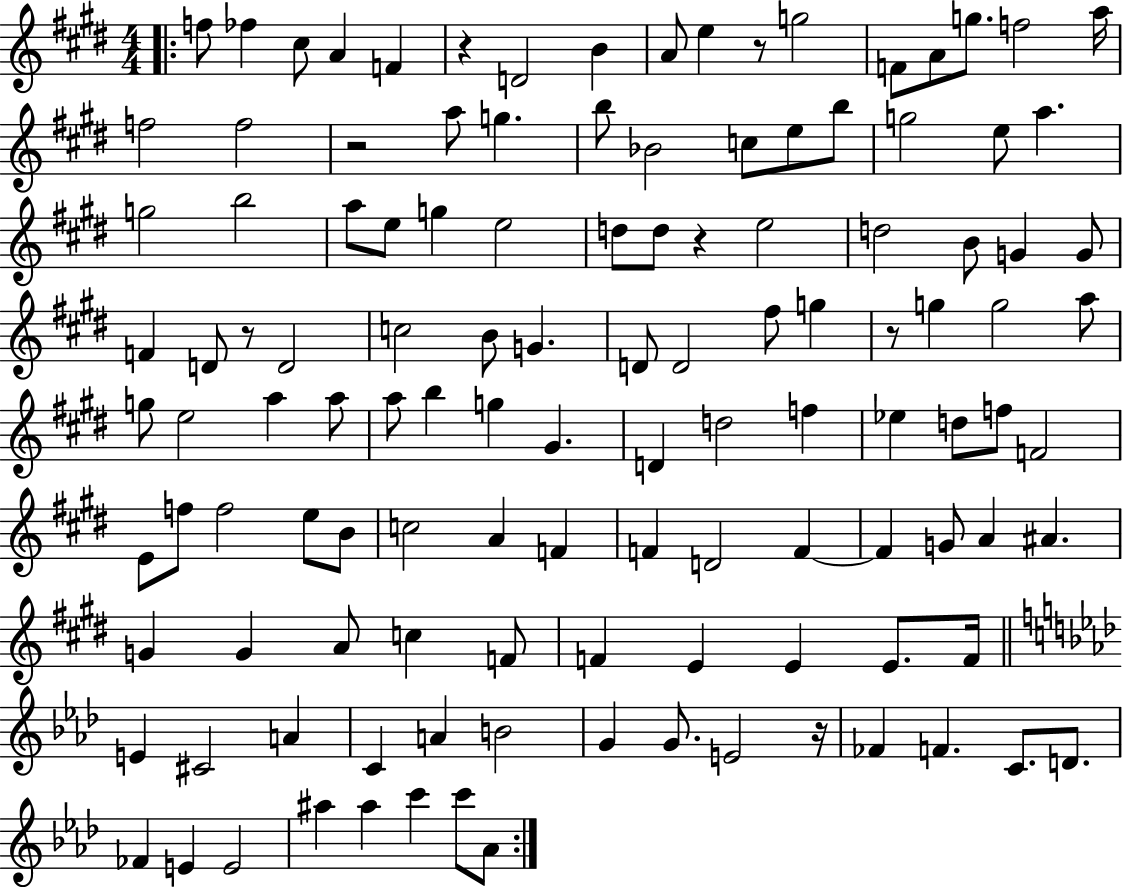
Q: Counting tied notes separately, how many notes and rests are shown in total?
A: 121